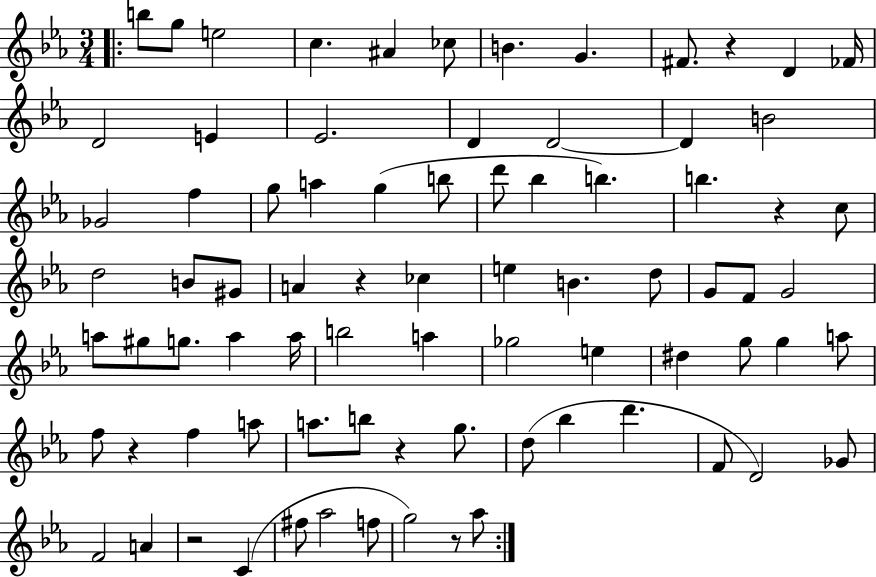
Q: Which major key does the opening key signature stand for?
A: Eb major